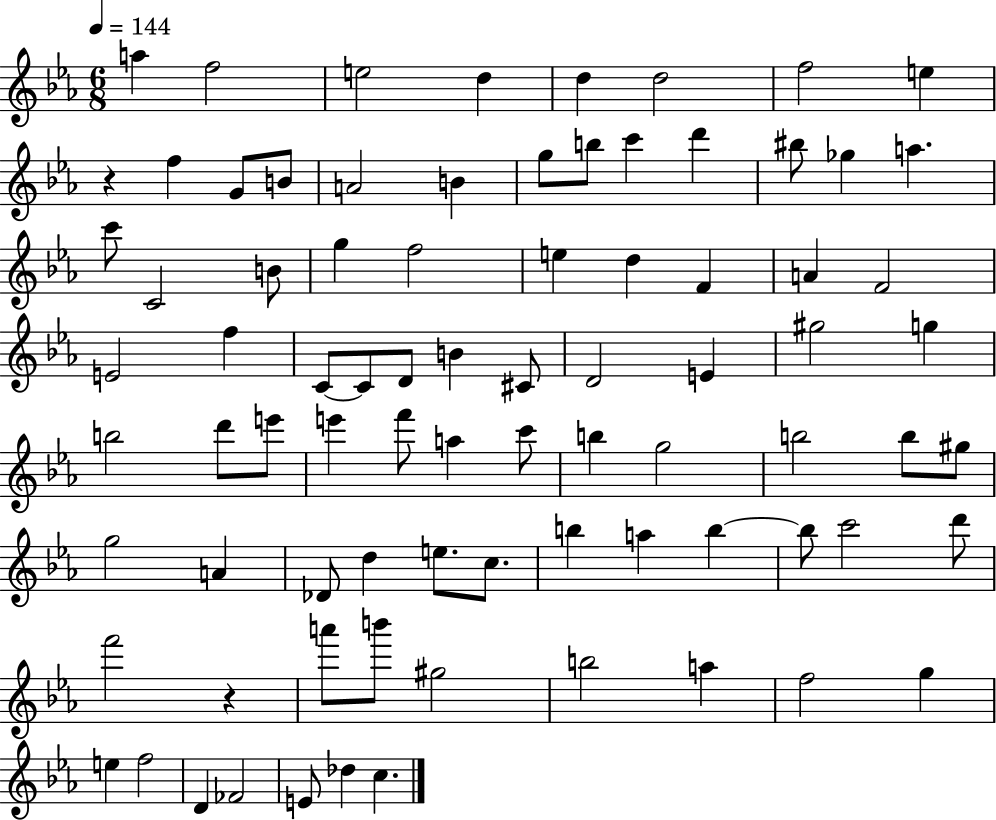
{
  \clef treble
  \numericTimeSignature
  \time 6/8
  \key ees \major
  \tempo 4 = 144
  a''4 f''2 | e''2 d''4 | d''4 d''2 | f''2 e''4 | \break r4 f''4 g'8 b'8 | a'2 b'4 | g''8 b''8 c'''4 d'''4 | bis''8 ges''4 a''4. | \break c'''8 c'2 b'8 | g''4 f''2 | e''4 d''4 f'4 | a'4 f'2 | \break e'2 f''4 | c'8~ c'8 d'8 b'4 cis'8 | d'2 e'4 | gis''2 g''4 | \break b''2 d'''8 e'''8 | e'''4 f'''8 a''4 c'''8 | b''4 g''2 | b''2 b''8 gis''8 | \break g''2 a'4 | des'8 d''4 e''8. c''8. | b''4 a''4 b''4~ | b''8 c'''2 d'''8 | \break f'''2 r4 | a'''8 b'''8 gis''2 | b''2 a''4 | f''2 g''4 | \break e''4 f''2 | d'4 fes'2 | e'8 des''4 c''4. | \bar "|."
}